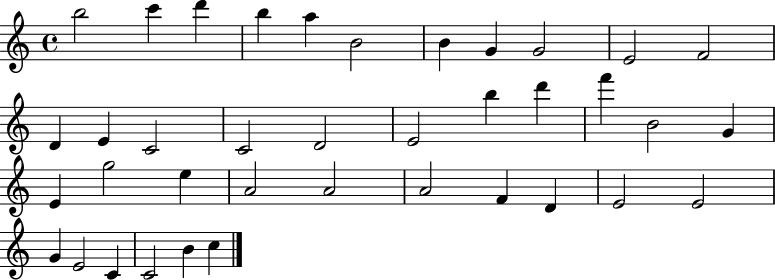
{
  \clef treble
  \time 4/4
  \defaultTimeSignature
  \key c \major
  b''2 c'''4 d'''4 | b''4 a''4 b'2 | b'4 g'4 g'2 | e'2 f'2 | \break d'4 e'4 c'2 | c'2 d'2 | e'2 b''4 d'''4 | f'''4 b'2 g'4 | \break e'4 g''2 e''4 | a'2 a'2 | a'2 f'4 d'4 | e'2 e'2 | \break g'4 e'2 c'4 | c'2 b'4 c''4 | \bar "|."
}